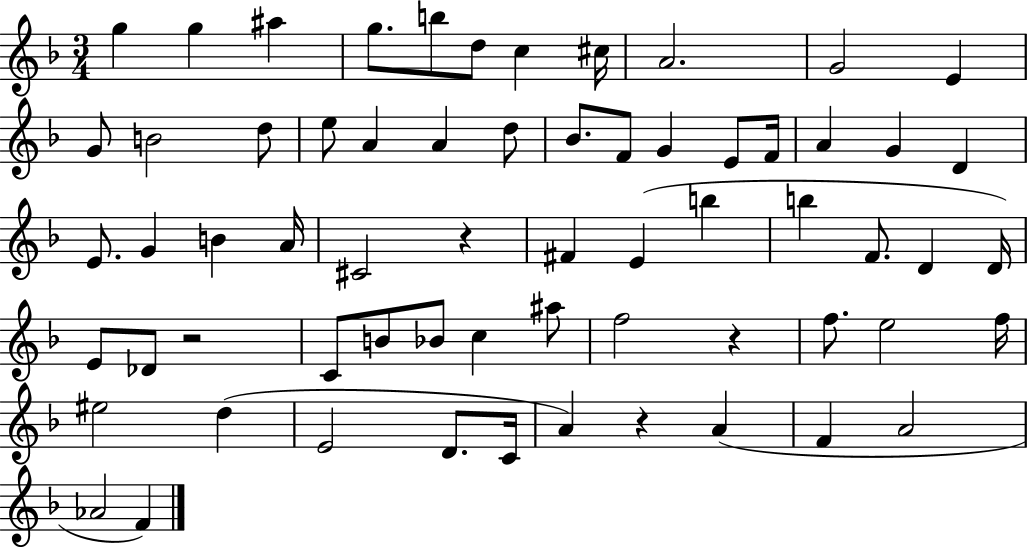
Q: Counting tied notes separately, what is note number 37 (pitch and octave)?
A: D4